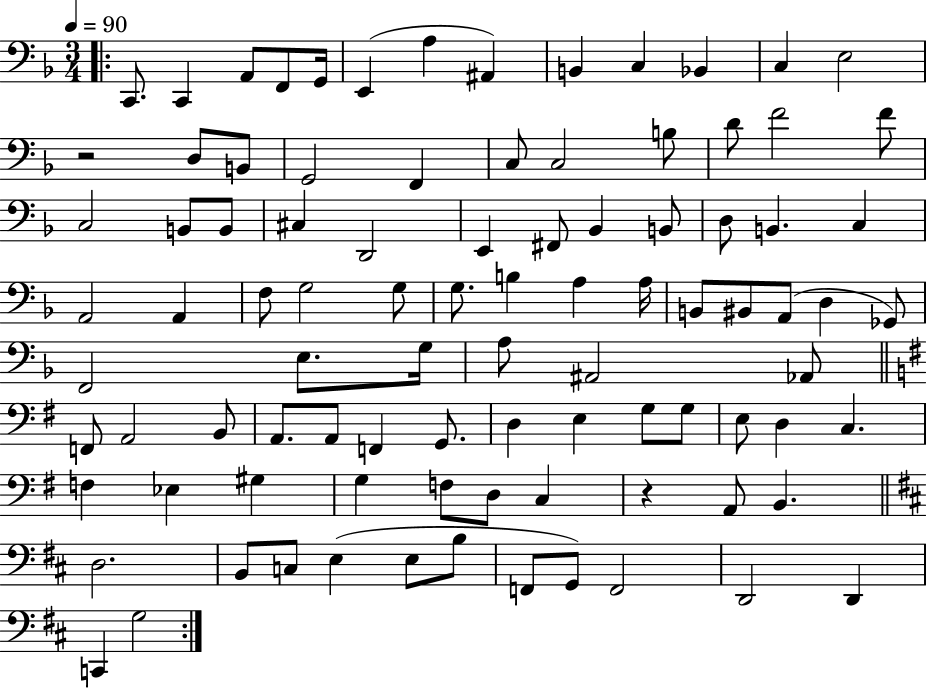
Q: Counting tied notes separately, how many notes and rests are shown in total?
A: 93